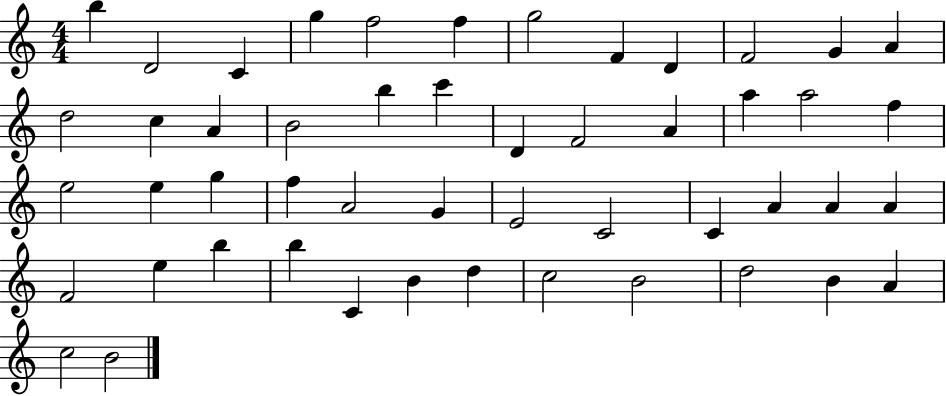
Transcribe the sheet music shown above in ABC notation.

X:1
T:
M:4/4
L:1/8
K:C
b2 D4 C2 | g2 f4 f2 | g4 F2 D2 | F4 G2 A2 |
d4 c2 A2 | B4 b2 c'2 | D2 F4 A2 | a2 a4 f2 |
e4 e2 g2 | f2 A4 G2 | E4 C4 | C2 A2 A2 A2 |
F4 e2 b2 | b2 C2 B2 d2 | c4 B4 | d4 B2 A2 |
c4 B4 |]